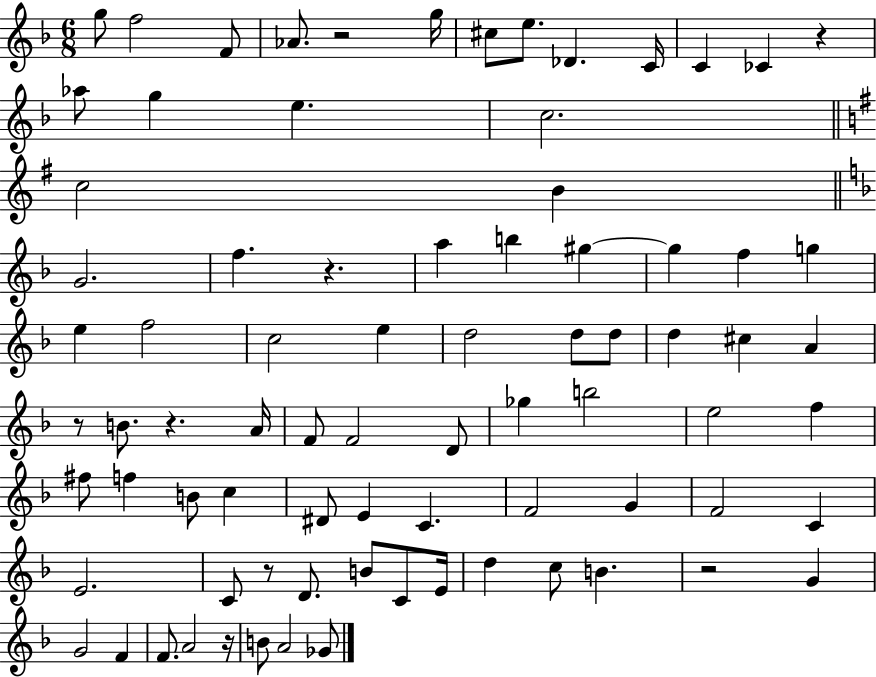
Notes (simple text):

G5/e F5/h F4/e Ab4/e. R/h G5/s C#5/e E5/e. Db4/q. C4/s C4/q Cb4/q R/q Ab5/e G5/q E5/q. C5/h. C5/h B4/q G4/h. F5/q. R/q. A5/q B5/q G#5/q G#5/q F5/q G5/q E5/q F5/h C5/h E5/q D5/h D5/e D5/e D5/q C#5/q A4/q R/e B4/e. R/q. A4/s F4/e F4/h D4/e Gb5/q B5/h E5/h F5/q F#5/e F5/q B4/e C5/q D#4/e E4/q C4/q. F4/h G4/q F4/h C4/q E4/h. C4/e R/e D4/e. B4/e C4/e E4/s D5/q C5/e B4/q. R/h G4/q G4/h F4/q F4/e. A4/h R/s B4/e A4/h Gb4/e